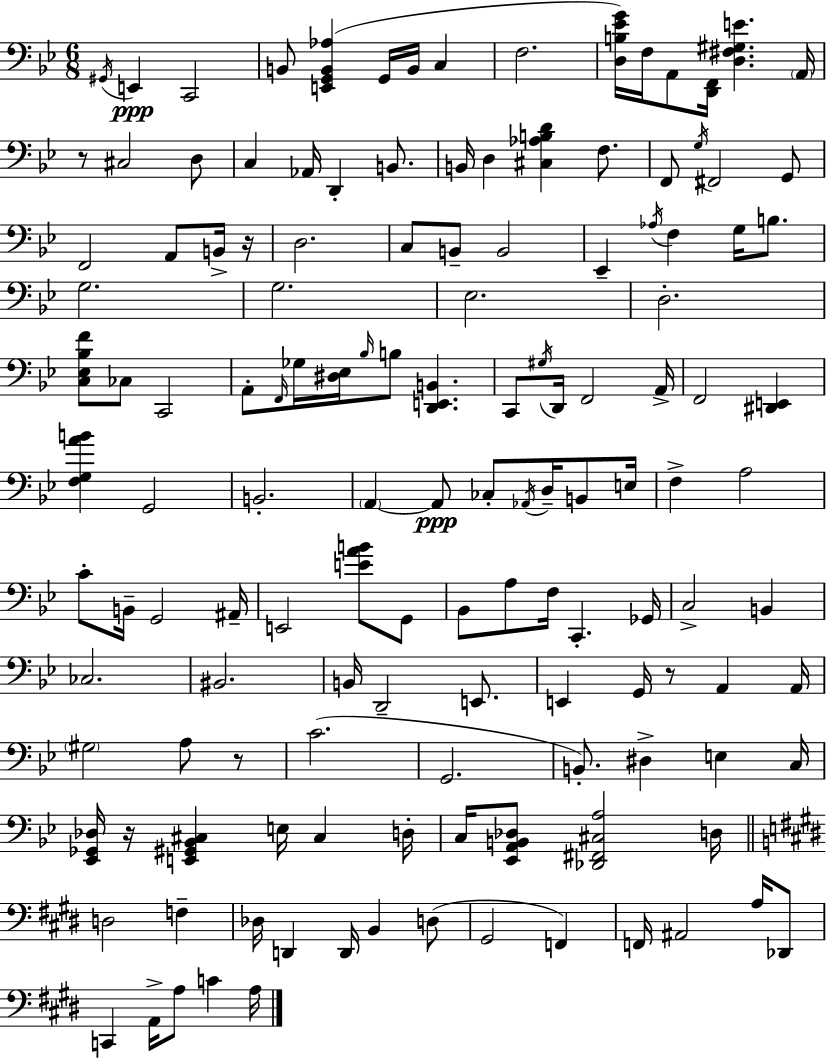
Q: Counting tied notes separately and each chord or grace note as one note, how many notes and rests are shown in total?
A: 137